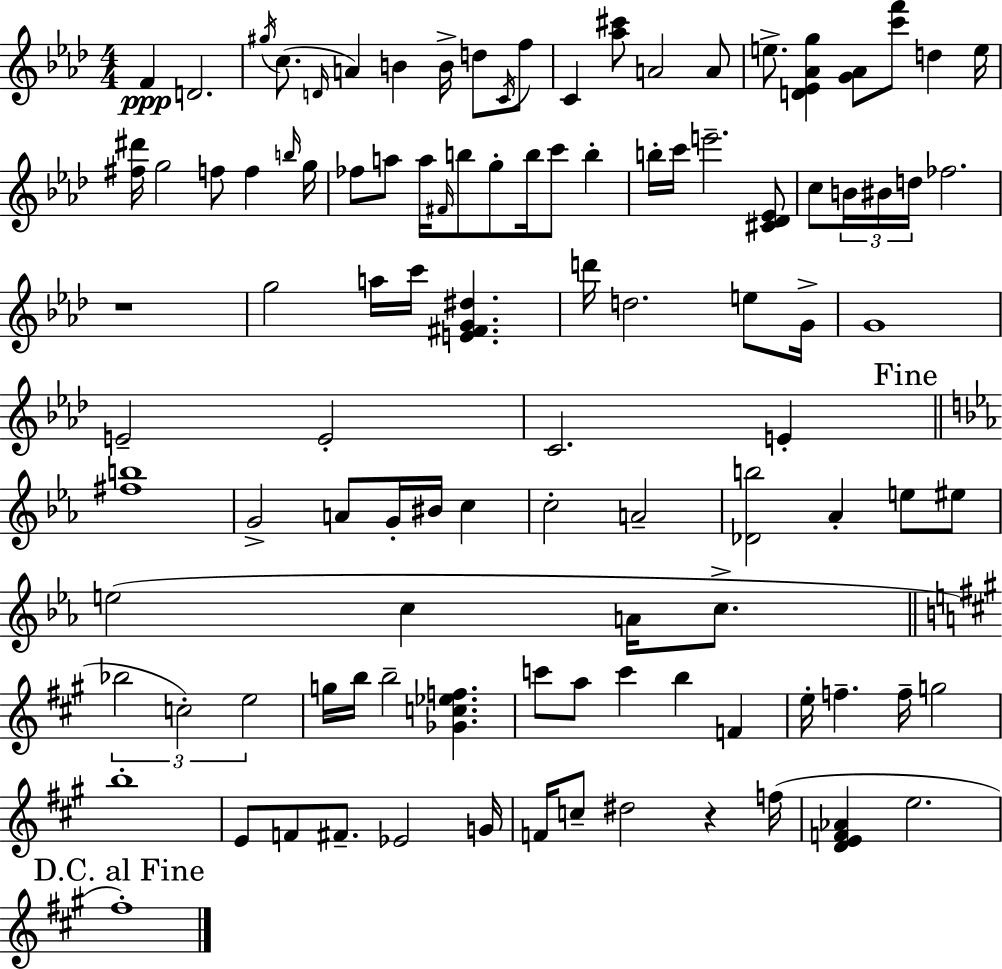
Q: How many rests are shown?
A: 2